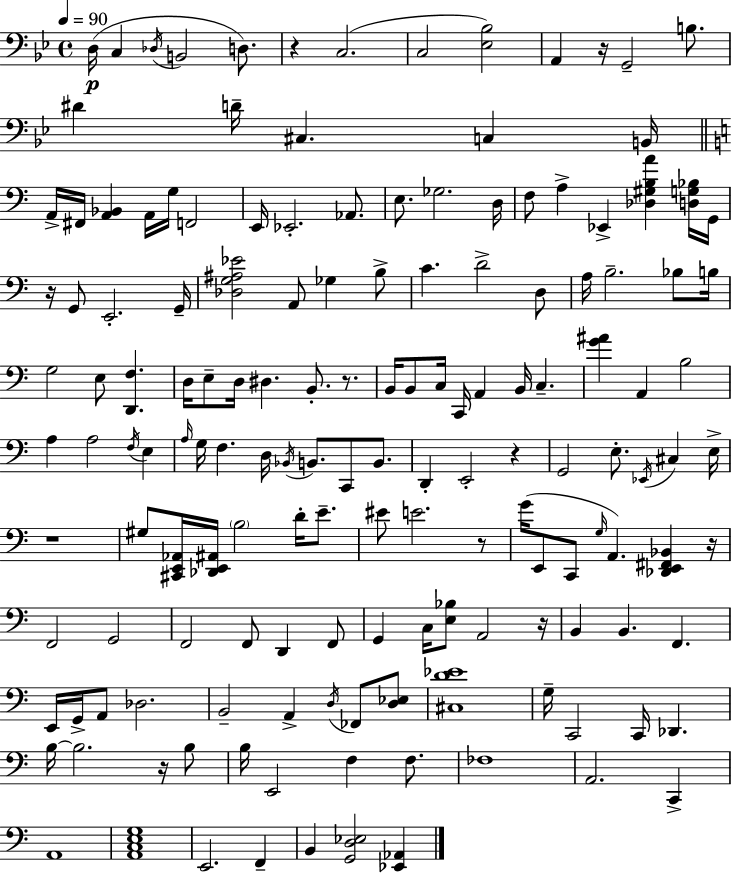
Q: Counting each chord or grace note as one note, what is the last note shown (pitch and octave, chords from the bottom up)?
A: [Eb2,Ab2]